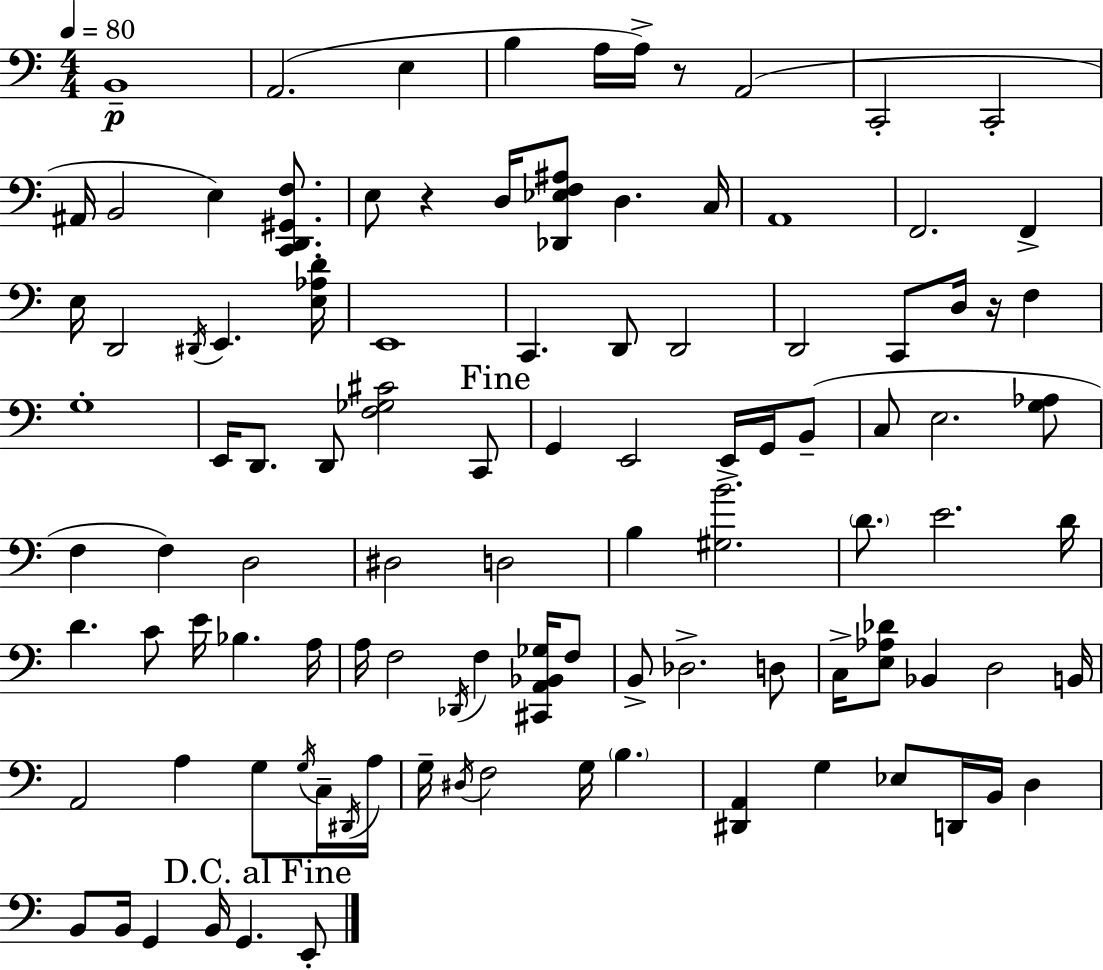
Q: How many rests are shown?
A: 3